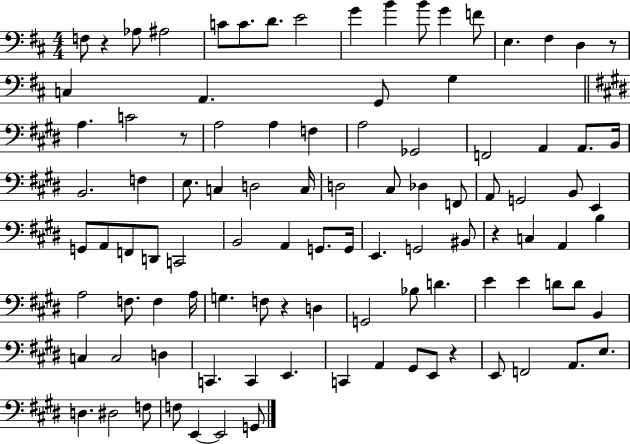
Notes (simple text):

F3/e R/q Ab3/e A#3/h C4/e C4/e. D4/e. E4/h G4/q B4/q B4/e G4/q F4/e E3/q. F#3/q D3/q R/e C3/q A2/q. G2/e G3/q A3/q. C4/h R/e A3/h A3/q F3/q A3/h Gb2/h F2/h A2/q A2/e. B2/s B2/h. F3/q E3/e. C3/q D3/h C3/s D3/h C#3/e Db3/q F2/e A2/e G2/h B2/e E2/q G2/e A2/e F2/e D2/e C2/h B2/h A2/q G2/e. G2/s E2/q. G2/h B#2/e R/q C3/q A2/q B3/q A3/h F3/e. F3/q A3/s G3/q. F3/e R/q D3/q G2/h Bb3/e D4/q. E4/q E4/q D4/e D4/e B2/q C3/q C3/h D3/q C2/q. C2/q E2/q. C2/q A2/q G#2/e E2/e R/q E2/e F2/h A2/e. E3/e. D3/q. D#3/h F3/e F3/e E2/q E2/h G2/e